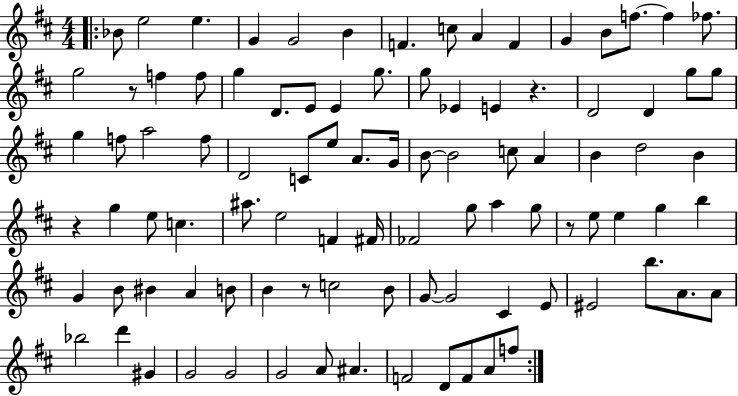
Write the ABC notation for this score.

X:1
T:
M:4/4
L:1/8
K:D
|: _B e4 e3 | G2 G4 B2 | =F3 =c A2 =F2 | G2 B =f3/2- =f2 _f3/2 |
g4 z =f2 =f | g2 D3/2 E E2 g3/2 | g _E2 =E2 z3 | D4 D2 g g |
g2 =f a4 =f | D4 =C e A3/2 G/2 | B- B4 =c A2 | B2 d4 B2 |
z2 g2 e =c3 | ^a3/2 e4 =F2 ^F/2 | _F4 g a2 g | z e e2 g2 b2 |
G2 B ^B2 A2 =B | B2 z =c4 B | G- G4 C2 E | ^E4 b3/2 A3/2 A |
_b4 d'2 ^G2 | G4 G4 | G4 A ^A3 | =F4 D =F A =f :|